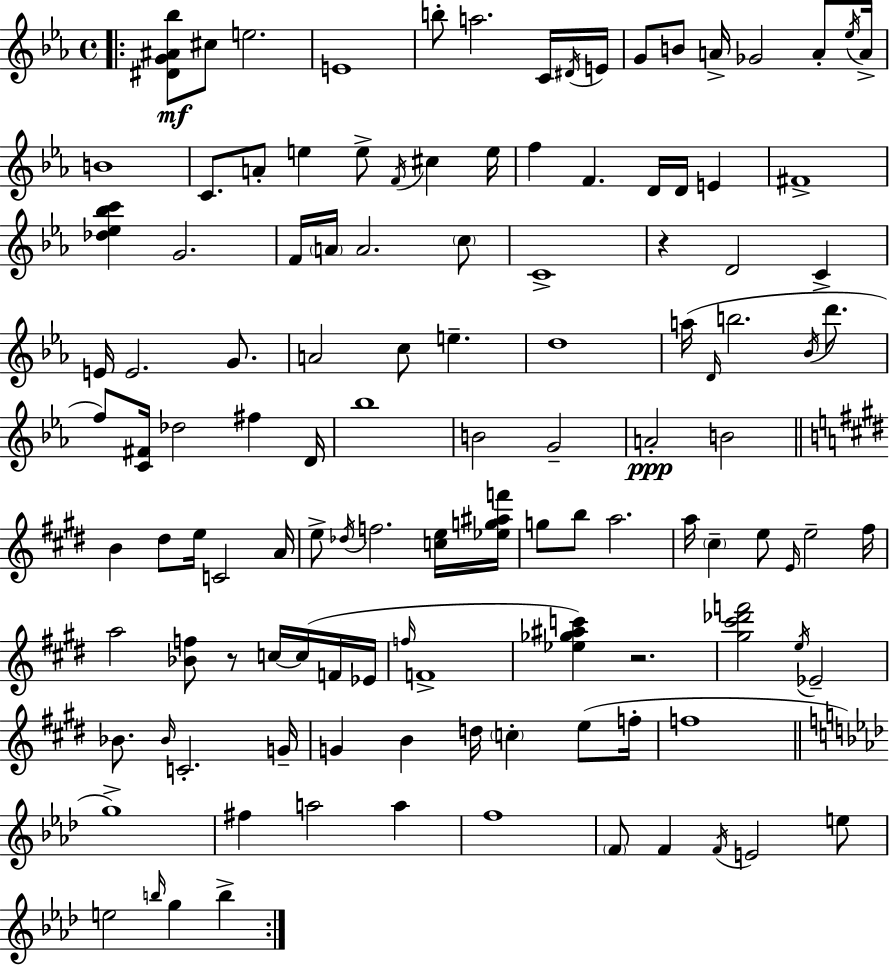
[D#4,G4,A#4,Bb5]/e C#5/e E5/h. E4/w B5/e A5/h. C4/s {D#4/s} E4/s G4/e B4/e A4/s Gb4/h A4/e {Eb5/s} A4/s B4/w C4/e. A4/e E5/q E5/e {F4/s} C#5/q E5/s F5/q F4/q. D4/s D4/s E4/q F#4/w [Db5,Eb5,Bb5,C6]/q G4/h. F4/s A4/s A4/h. C5/e C4/w R/q D4/h C4/q E4/s E4/h. G4/e. A4/h C5/e E5/q. D5/w A5/s {D4/s} B5/h. {Bb4/s} D6/e. F5/e [C4,F#4]/s Db5/h F#5/q D4/s Bb5/w B4/h G4/h A4/h B4/h B4/q D#5/e E5/s C4/h A4/s E5/e {Db5/s} F5/h. [C5,E5]/s [Eb5,G5,A#5,F6]/s G5/e B5/e A5/h. A5/s C#5/q E5/e {E4/s} E5/h F#5/s A5/h [Bb4,F5]/e R/e C5/s C5/s F4/s Eb4/s {F5/s} F4/w [Eb5,Gb5,A#5,C6]/q R/h. [G#5,C#6,Db6,F6]/h {E5/s} Eb4/h Bb4/e. {Bb4/s} C4/h. G4/s G4/q B4/q D5/s C5/q E5/e F5/s F5/w G5/w F#5/q A5/h A5/q F5/w F4/e F4/q {F4/s} E4/h E5/e E5/h {B5/s} G5/q B5/q